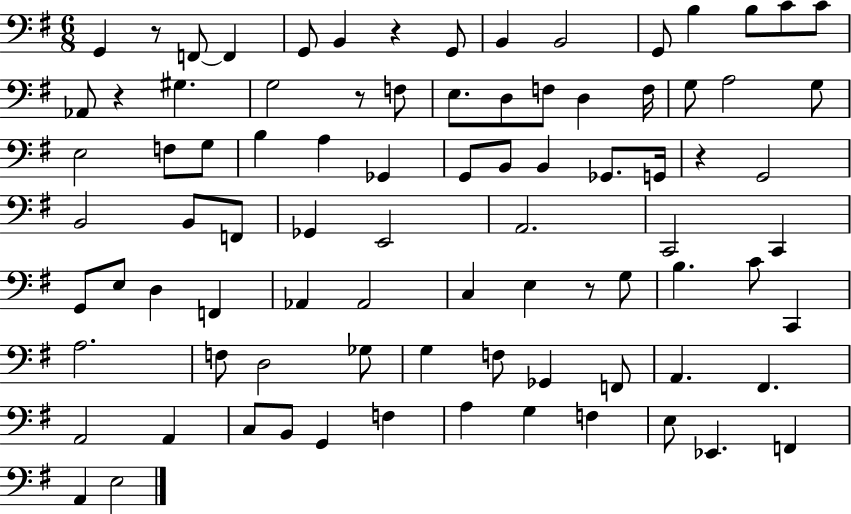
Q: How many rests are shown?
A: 6